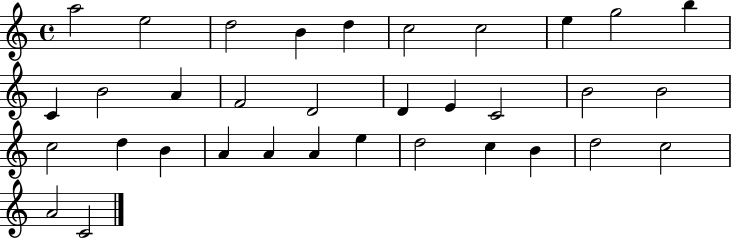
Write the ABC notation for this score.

X:1
T:
M:C
L:1/8
K:C
a4 e4 | d4 B2 d2 | c4 c4 | e2 g4 b2 |
C2 B4 A2 | F4 D4 | D2 E2 C4 | B4 B4 |
c4 d2 B2 | A2 A2 A2 e2 | d4 c2 B2 | d4 c4 |
A4 C4 |]